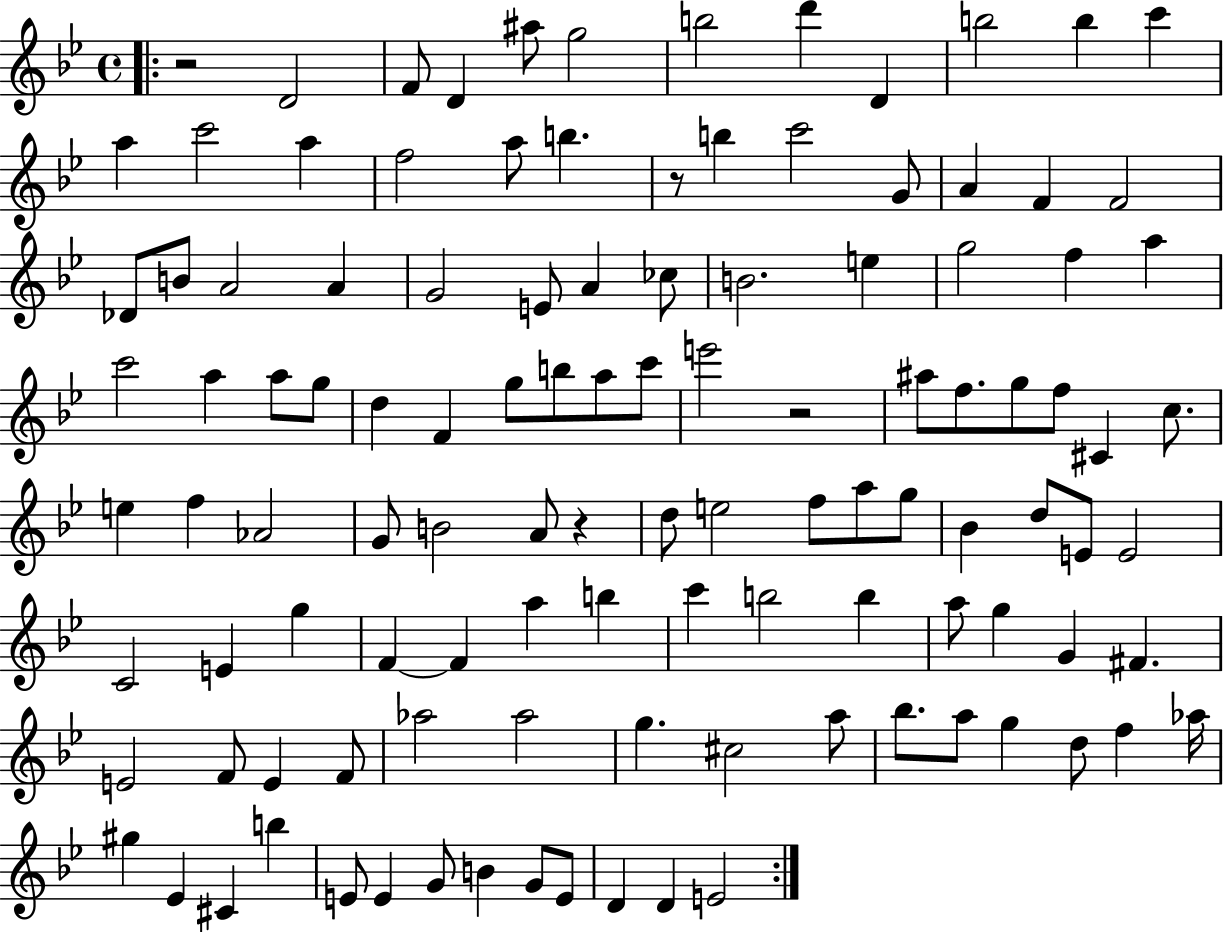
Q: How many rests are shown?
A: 4